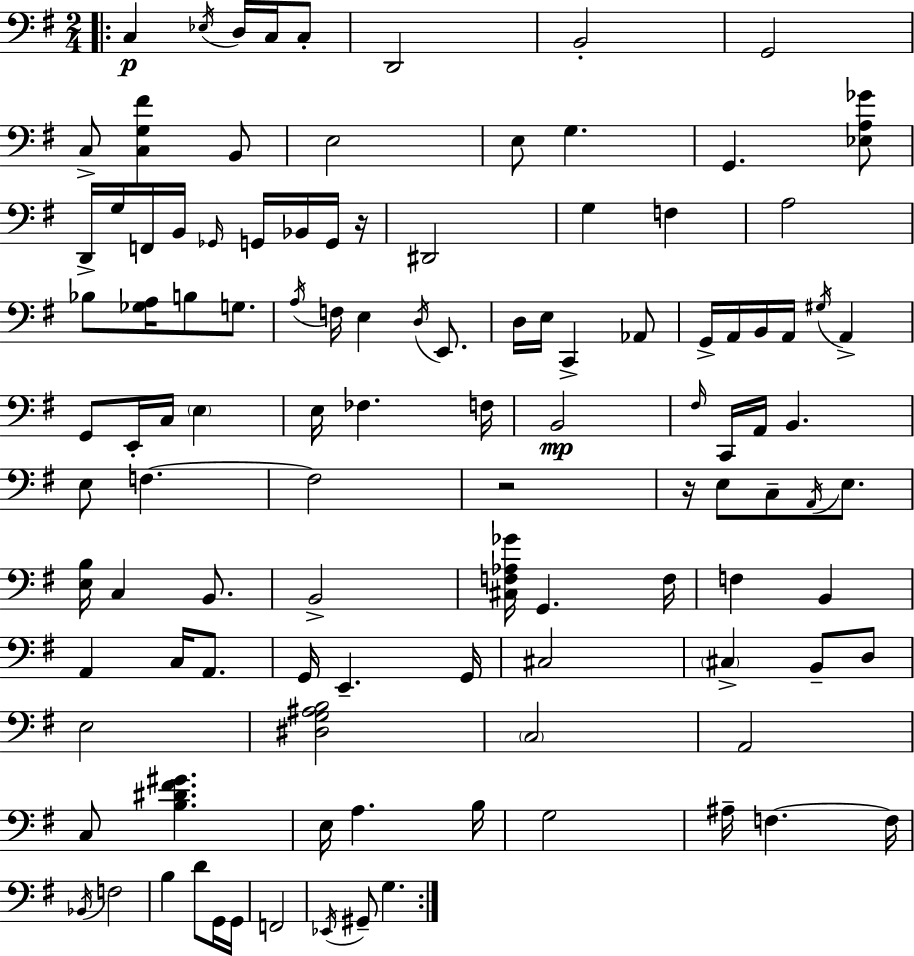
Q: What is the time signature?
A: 2/4